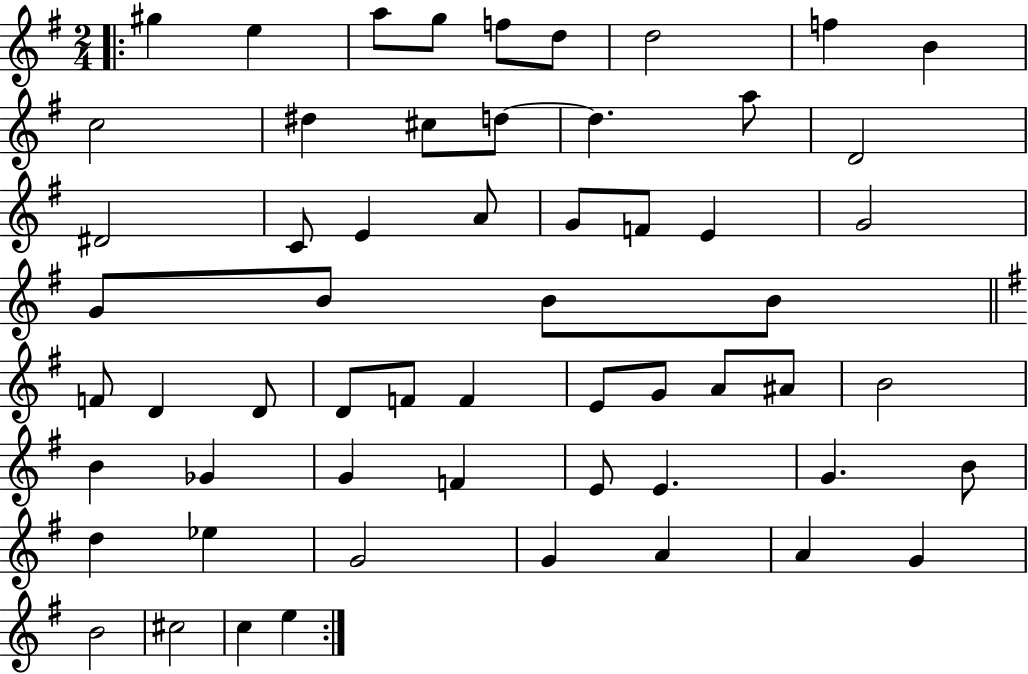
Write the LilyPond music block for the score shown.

{
  \clef treble
  \numericTimeSignature
  \time 2/4
  \key g \major
  \repeat volta 2 { \bar ".|:" gis''4 e''4 | a''8 g''8 f''8 d''8 | d''2 | f''4 b'4 | \break c''2 | dis''4 cis''8 d''8~ | d''4. a''8 | d'2 | \break dis'2 | c'8 e'4 a'8 | g'8 f'8 e'4 | g'2 | \break g'8 b'8 b'8 b'8 | \bar "||" \break \key g \major f'8 d'4 d'8 | d'8 f'8 f'4 | e'8 g'8 a'8 ais'8 | b'2 | \break b'4 ges'4 | g'4 f'4 | e'8 e'4. | g'4. b'8 | \break d''4 ees''4 | g'2 | g'4 a'4 | a'4 g'4 | \break b'2 | cis''2 | c''4 e''4 | }
}